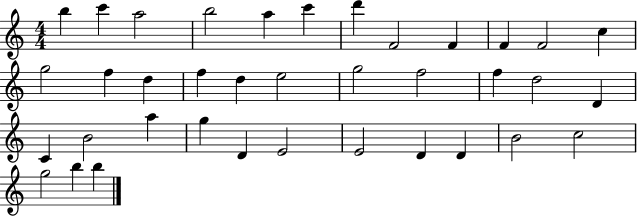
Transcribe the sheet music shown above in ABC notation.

X:1
T:
M:4/4
L:1/8
K:C
b2 c'2 a4 | b4 a2 c'2 | d'2 F4 F2 | F2 F4 c2 |
g4 f2 d2 | f2 d2 e4 | g4 f4 | f2 d4 D2 |
C2 B4 a2 | g2 D2 E4 | E4 D2 D2 | B4 c4 |
g4 b2 b2 |]